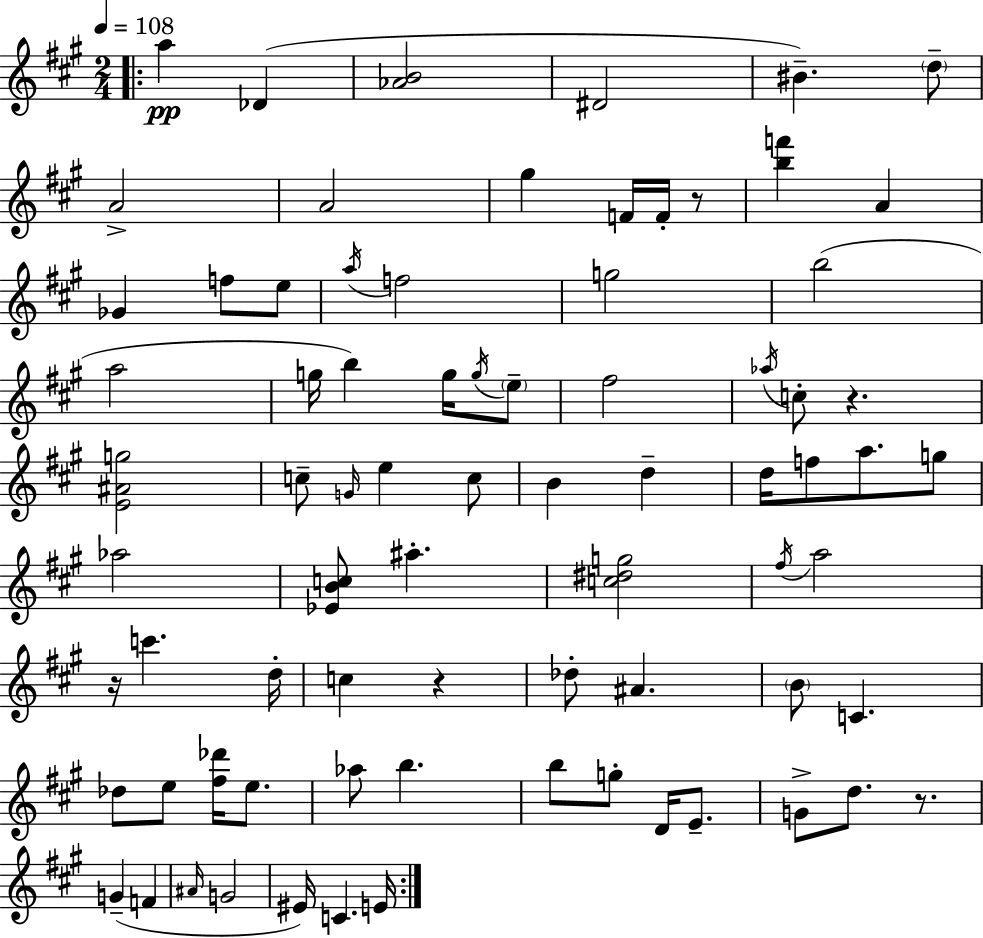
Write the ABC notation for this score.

X:1
T:
M:2/4
L:1/8
Q:1/4=108
K:A
|: !pp!a2 (_D2 | [_AB]4 | ^D4 | !tenuto!^B3) !tenuto!d |
!accent!A4 | A4 | g2 =F/2 .=F/2 z | [b=f']2 A2 |
_G2 =f e | {/a/2} =f4 | =g4 | (b4 |
a4 | =g/2 b2) =g/2 {/=g/2} !tenuto!e | f4 | {/_a/2} .=c z3 |
[E^A=g]4 | !tenuto!=c {=G/2} e2 =c | B2 !tenuto!d2 | d/2 =f a3/2 =g |
_a4 | [_EB=c] .^a3 | [=c^d=g]4 | {/f/2} a4 |
z/2 =c'3 .d/2 | =c2 z2 | ._d ^A3 | B =C3 |
_d e [f_d']/2 e3/2 | _a b3 | b .=g D/2 !tenuto!E3/2 | !accent!=G d3/2 z3/2 |
(!tenuto!=G2 =F2 | {^A/2} =G4 | ^E/2) =C3 =E/2 :|